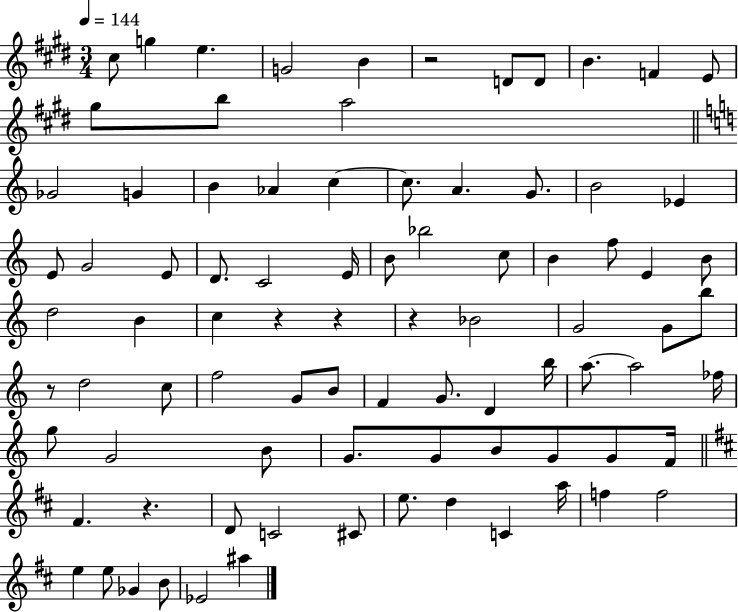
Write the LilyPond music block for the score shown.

{
  \clef treble
  \numericTimeSignature
  \time 3/4
  \key e \major
  \tempo 4 = 144
  cis''8 g''4 e''4. | g'2 b'4 | r2 d'8 d'8 | b'4. f'4 e'8 | \break gis''8 b''8 a''2 | \bar "||" \break \key c \major ges'2 g'4 | b'4 aes'4 c''4~ | c''8. a'4. g'8. | b'2 ees'4 | \break e'8 g'2 e'8 | d'8. c'2 e'16 | b'8 bes''2 c''8 | b'4 f''8 e'4 b'8 | \break d''2 b'4 | c''4 r4 r4 | r4 bes'2 | g'2 g'8 b''8 | \break r8 d''2 c''8 | f''2 g'8 b'8 | f'4 g'8. d'4 b''16 | a''8.~ a''2 fes''16 | \break g''8 g'2 b'8 | g'8. g'8 b'8 g'8 g'8 f'16 | \bar "||" \break \key d \major fis'4. r4. | d'8 c'2 cis'8 | e''8. d''4 c'4 a''16 | f''4 f''2 | \break e''4 e''8 ges'4 b'8 | ees'2 ais''4 | \bar "|."
}